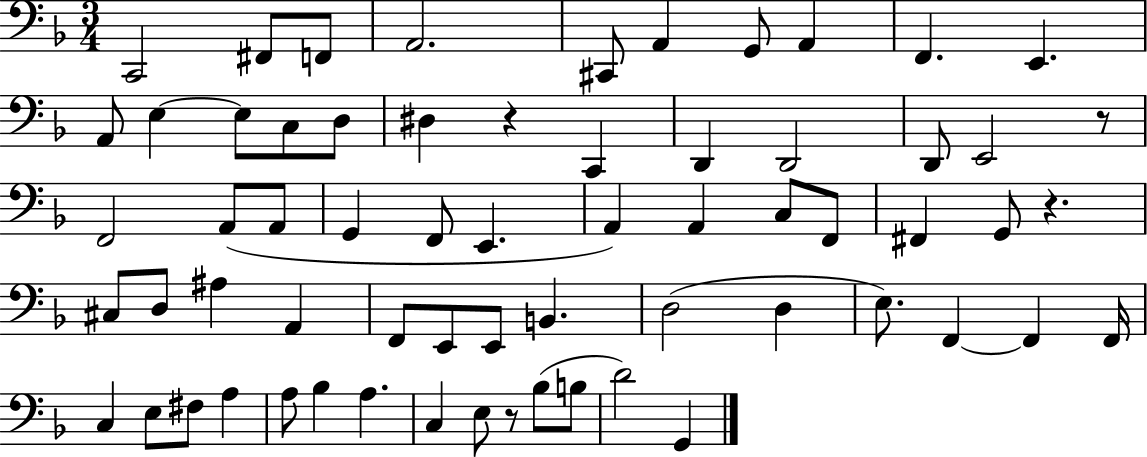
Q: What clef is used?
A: bass